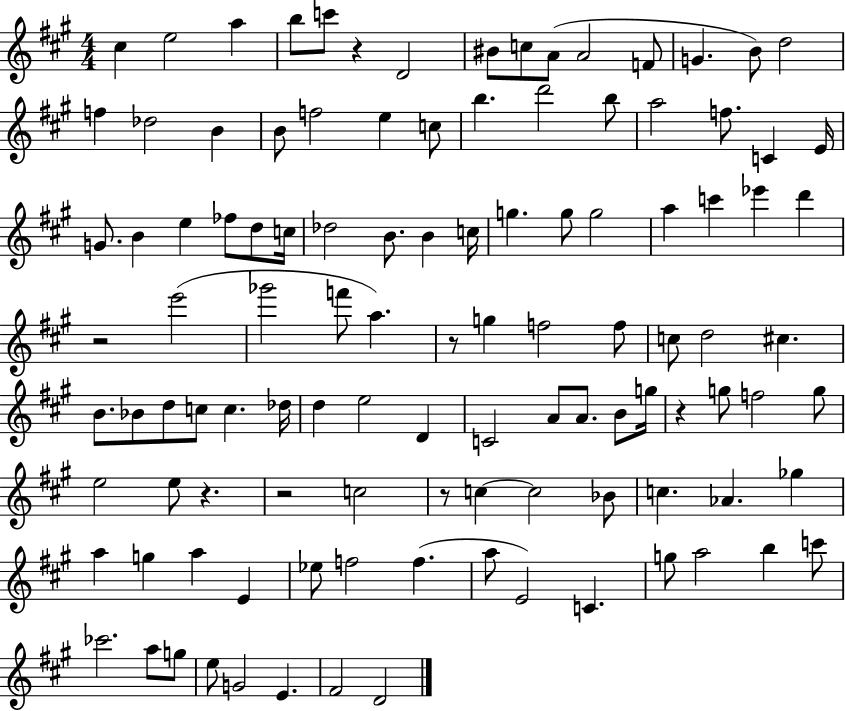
X:1
T:
M:4/4
L:1/8
K:A
c2 e4 a2 | b =c' z2 D4 | ^B =c (A A4 =F | =G3 B) d4 |
=f2 _d4 B2 | B =f4 e2 =c | b3 d'4 b | a4 =f3/2 =C2 E/2 |
=G3/2 B2 e2 _f d =c/2 | _d4 B3/2 B2 =c/2 | =g3 =g =g4 | a2 =c'2 _e'2 d'2 |
z4 (e'4 | _g'4 =f' a3) | z =g2 =f4 =f | =c d4 ^c3 |
B3/2 _B d =c =c3 _d/2 | d2 e4 D2 | =C4 A A3/2 B =g/2 | z2 =g =f4 =g |
e4 e z3 | z4 =c4 | z =c2- =c4 _B | =c3 _A3 _g2 |
a2 =g2 a2 E2 | _e =f4 (=f3 | a E4) =C3 | =g a4 b2 =c' |
_c'6 a =g | e =G4 E3 | F4 D4 |]